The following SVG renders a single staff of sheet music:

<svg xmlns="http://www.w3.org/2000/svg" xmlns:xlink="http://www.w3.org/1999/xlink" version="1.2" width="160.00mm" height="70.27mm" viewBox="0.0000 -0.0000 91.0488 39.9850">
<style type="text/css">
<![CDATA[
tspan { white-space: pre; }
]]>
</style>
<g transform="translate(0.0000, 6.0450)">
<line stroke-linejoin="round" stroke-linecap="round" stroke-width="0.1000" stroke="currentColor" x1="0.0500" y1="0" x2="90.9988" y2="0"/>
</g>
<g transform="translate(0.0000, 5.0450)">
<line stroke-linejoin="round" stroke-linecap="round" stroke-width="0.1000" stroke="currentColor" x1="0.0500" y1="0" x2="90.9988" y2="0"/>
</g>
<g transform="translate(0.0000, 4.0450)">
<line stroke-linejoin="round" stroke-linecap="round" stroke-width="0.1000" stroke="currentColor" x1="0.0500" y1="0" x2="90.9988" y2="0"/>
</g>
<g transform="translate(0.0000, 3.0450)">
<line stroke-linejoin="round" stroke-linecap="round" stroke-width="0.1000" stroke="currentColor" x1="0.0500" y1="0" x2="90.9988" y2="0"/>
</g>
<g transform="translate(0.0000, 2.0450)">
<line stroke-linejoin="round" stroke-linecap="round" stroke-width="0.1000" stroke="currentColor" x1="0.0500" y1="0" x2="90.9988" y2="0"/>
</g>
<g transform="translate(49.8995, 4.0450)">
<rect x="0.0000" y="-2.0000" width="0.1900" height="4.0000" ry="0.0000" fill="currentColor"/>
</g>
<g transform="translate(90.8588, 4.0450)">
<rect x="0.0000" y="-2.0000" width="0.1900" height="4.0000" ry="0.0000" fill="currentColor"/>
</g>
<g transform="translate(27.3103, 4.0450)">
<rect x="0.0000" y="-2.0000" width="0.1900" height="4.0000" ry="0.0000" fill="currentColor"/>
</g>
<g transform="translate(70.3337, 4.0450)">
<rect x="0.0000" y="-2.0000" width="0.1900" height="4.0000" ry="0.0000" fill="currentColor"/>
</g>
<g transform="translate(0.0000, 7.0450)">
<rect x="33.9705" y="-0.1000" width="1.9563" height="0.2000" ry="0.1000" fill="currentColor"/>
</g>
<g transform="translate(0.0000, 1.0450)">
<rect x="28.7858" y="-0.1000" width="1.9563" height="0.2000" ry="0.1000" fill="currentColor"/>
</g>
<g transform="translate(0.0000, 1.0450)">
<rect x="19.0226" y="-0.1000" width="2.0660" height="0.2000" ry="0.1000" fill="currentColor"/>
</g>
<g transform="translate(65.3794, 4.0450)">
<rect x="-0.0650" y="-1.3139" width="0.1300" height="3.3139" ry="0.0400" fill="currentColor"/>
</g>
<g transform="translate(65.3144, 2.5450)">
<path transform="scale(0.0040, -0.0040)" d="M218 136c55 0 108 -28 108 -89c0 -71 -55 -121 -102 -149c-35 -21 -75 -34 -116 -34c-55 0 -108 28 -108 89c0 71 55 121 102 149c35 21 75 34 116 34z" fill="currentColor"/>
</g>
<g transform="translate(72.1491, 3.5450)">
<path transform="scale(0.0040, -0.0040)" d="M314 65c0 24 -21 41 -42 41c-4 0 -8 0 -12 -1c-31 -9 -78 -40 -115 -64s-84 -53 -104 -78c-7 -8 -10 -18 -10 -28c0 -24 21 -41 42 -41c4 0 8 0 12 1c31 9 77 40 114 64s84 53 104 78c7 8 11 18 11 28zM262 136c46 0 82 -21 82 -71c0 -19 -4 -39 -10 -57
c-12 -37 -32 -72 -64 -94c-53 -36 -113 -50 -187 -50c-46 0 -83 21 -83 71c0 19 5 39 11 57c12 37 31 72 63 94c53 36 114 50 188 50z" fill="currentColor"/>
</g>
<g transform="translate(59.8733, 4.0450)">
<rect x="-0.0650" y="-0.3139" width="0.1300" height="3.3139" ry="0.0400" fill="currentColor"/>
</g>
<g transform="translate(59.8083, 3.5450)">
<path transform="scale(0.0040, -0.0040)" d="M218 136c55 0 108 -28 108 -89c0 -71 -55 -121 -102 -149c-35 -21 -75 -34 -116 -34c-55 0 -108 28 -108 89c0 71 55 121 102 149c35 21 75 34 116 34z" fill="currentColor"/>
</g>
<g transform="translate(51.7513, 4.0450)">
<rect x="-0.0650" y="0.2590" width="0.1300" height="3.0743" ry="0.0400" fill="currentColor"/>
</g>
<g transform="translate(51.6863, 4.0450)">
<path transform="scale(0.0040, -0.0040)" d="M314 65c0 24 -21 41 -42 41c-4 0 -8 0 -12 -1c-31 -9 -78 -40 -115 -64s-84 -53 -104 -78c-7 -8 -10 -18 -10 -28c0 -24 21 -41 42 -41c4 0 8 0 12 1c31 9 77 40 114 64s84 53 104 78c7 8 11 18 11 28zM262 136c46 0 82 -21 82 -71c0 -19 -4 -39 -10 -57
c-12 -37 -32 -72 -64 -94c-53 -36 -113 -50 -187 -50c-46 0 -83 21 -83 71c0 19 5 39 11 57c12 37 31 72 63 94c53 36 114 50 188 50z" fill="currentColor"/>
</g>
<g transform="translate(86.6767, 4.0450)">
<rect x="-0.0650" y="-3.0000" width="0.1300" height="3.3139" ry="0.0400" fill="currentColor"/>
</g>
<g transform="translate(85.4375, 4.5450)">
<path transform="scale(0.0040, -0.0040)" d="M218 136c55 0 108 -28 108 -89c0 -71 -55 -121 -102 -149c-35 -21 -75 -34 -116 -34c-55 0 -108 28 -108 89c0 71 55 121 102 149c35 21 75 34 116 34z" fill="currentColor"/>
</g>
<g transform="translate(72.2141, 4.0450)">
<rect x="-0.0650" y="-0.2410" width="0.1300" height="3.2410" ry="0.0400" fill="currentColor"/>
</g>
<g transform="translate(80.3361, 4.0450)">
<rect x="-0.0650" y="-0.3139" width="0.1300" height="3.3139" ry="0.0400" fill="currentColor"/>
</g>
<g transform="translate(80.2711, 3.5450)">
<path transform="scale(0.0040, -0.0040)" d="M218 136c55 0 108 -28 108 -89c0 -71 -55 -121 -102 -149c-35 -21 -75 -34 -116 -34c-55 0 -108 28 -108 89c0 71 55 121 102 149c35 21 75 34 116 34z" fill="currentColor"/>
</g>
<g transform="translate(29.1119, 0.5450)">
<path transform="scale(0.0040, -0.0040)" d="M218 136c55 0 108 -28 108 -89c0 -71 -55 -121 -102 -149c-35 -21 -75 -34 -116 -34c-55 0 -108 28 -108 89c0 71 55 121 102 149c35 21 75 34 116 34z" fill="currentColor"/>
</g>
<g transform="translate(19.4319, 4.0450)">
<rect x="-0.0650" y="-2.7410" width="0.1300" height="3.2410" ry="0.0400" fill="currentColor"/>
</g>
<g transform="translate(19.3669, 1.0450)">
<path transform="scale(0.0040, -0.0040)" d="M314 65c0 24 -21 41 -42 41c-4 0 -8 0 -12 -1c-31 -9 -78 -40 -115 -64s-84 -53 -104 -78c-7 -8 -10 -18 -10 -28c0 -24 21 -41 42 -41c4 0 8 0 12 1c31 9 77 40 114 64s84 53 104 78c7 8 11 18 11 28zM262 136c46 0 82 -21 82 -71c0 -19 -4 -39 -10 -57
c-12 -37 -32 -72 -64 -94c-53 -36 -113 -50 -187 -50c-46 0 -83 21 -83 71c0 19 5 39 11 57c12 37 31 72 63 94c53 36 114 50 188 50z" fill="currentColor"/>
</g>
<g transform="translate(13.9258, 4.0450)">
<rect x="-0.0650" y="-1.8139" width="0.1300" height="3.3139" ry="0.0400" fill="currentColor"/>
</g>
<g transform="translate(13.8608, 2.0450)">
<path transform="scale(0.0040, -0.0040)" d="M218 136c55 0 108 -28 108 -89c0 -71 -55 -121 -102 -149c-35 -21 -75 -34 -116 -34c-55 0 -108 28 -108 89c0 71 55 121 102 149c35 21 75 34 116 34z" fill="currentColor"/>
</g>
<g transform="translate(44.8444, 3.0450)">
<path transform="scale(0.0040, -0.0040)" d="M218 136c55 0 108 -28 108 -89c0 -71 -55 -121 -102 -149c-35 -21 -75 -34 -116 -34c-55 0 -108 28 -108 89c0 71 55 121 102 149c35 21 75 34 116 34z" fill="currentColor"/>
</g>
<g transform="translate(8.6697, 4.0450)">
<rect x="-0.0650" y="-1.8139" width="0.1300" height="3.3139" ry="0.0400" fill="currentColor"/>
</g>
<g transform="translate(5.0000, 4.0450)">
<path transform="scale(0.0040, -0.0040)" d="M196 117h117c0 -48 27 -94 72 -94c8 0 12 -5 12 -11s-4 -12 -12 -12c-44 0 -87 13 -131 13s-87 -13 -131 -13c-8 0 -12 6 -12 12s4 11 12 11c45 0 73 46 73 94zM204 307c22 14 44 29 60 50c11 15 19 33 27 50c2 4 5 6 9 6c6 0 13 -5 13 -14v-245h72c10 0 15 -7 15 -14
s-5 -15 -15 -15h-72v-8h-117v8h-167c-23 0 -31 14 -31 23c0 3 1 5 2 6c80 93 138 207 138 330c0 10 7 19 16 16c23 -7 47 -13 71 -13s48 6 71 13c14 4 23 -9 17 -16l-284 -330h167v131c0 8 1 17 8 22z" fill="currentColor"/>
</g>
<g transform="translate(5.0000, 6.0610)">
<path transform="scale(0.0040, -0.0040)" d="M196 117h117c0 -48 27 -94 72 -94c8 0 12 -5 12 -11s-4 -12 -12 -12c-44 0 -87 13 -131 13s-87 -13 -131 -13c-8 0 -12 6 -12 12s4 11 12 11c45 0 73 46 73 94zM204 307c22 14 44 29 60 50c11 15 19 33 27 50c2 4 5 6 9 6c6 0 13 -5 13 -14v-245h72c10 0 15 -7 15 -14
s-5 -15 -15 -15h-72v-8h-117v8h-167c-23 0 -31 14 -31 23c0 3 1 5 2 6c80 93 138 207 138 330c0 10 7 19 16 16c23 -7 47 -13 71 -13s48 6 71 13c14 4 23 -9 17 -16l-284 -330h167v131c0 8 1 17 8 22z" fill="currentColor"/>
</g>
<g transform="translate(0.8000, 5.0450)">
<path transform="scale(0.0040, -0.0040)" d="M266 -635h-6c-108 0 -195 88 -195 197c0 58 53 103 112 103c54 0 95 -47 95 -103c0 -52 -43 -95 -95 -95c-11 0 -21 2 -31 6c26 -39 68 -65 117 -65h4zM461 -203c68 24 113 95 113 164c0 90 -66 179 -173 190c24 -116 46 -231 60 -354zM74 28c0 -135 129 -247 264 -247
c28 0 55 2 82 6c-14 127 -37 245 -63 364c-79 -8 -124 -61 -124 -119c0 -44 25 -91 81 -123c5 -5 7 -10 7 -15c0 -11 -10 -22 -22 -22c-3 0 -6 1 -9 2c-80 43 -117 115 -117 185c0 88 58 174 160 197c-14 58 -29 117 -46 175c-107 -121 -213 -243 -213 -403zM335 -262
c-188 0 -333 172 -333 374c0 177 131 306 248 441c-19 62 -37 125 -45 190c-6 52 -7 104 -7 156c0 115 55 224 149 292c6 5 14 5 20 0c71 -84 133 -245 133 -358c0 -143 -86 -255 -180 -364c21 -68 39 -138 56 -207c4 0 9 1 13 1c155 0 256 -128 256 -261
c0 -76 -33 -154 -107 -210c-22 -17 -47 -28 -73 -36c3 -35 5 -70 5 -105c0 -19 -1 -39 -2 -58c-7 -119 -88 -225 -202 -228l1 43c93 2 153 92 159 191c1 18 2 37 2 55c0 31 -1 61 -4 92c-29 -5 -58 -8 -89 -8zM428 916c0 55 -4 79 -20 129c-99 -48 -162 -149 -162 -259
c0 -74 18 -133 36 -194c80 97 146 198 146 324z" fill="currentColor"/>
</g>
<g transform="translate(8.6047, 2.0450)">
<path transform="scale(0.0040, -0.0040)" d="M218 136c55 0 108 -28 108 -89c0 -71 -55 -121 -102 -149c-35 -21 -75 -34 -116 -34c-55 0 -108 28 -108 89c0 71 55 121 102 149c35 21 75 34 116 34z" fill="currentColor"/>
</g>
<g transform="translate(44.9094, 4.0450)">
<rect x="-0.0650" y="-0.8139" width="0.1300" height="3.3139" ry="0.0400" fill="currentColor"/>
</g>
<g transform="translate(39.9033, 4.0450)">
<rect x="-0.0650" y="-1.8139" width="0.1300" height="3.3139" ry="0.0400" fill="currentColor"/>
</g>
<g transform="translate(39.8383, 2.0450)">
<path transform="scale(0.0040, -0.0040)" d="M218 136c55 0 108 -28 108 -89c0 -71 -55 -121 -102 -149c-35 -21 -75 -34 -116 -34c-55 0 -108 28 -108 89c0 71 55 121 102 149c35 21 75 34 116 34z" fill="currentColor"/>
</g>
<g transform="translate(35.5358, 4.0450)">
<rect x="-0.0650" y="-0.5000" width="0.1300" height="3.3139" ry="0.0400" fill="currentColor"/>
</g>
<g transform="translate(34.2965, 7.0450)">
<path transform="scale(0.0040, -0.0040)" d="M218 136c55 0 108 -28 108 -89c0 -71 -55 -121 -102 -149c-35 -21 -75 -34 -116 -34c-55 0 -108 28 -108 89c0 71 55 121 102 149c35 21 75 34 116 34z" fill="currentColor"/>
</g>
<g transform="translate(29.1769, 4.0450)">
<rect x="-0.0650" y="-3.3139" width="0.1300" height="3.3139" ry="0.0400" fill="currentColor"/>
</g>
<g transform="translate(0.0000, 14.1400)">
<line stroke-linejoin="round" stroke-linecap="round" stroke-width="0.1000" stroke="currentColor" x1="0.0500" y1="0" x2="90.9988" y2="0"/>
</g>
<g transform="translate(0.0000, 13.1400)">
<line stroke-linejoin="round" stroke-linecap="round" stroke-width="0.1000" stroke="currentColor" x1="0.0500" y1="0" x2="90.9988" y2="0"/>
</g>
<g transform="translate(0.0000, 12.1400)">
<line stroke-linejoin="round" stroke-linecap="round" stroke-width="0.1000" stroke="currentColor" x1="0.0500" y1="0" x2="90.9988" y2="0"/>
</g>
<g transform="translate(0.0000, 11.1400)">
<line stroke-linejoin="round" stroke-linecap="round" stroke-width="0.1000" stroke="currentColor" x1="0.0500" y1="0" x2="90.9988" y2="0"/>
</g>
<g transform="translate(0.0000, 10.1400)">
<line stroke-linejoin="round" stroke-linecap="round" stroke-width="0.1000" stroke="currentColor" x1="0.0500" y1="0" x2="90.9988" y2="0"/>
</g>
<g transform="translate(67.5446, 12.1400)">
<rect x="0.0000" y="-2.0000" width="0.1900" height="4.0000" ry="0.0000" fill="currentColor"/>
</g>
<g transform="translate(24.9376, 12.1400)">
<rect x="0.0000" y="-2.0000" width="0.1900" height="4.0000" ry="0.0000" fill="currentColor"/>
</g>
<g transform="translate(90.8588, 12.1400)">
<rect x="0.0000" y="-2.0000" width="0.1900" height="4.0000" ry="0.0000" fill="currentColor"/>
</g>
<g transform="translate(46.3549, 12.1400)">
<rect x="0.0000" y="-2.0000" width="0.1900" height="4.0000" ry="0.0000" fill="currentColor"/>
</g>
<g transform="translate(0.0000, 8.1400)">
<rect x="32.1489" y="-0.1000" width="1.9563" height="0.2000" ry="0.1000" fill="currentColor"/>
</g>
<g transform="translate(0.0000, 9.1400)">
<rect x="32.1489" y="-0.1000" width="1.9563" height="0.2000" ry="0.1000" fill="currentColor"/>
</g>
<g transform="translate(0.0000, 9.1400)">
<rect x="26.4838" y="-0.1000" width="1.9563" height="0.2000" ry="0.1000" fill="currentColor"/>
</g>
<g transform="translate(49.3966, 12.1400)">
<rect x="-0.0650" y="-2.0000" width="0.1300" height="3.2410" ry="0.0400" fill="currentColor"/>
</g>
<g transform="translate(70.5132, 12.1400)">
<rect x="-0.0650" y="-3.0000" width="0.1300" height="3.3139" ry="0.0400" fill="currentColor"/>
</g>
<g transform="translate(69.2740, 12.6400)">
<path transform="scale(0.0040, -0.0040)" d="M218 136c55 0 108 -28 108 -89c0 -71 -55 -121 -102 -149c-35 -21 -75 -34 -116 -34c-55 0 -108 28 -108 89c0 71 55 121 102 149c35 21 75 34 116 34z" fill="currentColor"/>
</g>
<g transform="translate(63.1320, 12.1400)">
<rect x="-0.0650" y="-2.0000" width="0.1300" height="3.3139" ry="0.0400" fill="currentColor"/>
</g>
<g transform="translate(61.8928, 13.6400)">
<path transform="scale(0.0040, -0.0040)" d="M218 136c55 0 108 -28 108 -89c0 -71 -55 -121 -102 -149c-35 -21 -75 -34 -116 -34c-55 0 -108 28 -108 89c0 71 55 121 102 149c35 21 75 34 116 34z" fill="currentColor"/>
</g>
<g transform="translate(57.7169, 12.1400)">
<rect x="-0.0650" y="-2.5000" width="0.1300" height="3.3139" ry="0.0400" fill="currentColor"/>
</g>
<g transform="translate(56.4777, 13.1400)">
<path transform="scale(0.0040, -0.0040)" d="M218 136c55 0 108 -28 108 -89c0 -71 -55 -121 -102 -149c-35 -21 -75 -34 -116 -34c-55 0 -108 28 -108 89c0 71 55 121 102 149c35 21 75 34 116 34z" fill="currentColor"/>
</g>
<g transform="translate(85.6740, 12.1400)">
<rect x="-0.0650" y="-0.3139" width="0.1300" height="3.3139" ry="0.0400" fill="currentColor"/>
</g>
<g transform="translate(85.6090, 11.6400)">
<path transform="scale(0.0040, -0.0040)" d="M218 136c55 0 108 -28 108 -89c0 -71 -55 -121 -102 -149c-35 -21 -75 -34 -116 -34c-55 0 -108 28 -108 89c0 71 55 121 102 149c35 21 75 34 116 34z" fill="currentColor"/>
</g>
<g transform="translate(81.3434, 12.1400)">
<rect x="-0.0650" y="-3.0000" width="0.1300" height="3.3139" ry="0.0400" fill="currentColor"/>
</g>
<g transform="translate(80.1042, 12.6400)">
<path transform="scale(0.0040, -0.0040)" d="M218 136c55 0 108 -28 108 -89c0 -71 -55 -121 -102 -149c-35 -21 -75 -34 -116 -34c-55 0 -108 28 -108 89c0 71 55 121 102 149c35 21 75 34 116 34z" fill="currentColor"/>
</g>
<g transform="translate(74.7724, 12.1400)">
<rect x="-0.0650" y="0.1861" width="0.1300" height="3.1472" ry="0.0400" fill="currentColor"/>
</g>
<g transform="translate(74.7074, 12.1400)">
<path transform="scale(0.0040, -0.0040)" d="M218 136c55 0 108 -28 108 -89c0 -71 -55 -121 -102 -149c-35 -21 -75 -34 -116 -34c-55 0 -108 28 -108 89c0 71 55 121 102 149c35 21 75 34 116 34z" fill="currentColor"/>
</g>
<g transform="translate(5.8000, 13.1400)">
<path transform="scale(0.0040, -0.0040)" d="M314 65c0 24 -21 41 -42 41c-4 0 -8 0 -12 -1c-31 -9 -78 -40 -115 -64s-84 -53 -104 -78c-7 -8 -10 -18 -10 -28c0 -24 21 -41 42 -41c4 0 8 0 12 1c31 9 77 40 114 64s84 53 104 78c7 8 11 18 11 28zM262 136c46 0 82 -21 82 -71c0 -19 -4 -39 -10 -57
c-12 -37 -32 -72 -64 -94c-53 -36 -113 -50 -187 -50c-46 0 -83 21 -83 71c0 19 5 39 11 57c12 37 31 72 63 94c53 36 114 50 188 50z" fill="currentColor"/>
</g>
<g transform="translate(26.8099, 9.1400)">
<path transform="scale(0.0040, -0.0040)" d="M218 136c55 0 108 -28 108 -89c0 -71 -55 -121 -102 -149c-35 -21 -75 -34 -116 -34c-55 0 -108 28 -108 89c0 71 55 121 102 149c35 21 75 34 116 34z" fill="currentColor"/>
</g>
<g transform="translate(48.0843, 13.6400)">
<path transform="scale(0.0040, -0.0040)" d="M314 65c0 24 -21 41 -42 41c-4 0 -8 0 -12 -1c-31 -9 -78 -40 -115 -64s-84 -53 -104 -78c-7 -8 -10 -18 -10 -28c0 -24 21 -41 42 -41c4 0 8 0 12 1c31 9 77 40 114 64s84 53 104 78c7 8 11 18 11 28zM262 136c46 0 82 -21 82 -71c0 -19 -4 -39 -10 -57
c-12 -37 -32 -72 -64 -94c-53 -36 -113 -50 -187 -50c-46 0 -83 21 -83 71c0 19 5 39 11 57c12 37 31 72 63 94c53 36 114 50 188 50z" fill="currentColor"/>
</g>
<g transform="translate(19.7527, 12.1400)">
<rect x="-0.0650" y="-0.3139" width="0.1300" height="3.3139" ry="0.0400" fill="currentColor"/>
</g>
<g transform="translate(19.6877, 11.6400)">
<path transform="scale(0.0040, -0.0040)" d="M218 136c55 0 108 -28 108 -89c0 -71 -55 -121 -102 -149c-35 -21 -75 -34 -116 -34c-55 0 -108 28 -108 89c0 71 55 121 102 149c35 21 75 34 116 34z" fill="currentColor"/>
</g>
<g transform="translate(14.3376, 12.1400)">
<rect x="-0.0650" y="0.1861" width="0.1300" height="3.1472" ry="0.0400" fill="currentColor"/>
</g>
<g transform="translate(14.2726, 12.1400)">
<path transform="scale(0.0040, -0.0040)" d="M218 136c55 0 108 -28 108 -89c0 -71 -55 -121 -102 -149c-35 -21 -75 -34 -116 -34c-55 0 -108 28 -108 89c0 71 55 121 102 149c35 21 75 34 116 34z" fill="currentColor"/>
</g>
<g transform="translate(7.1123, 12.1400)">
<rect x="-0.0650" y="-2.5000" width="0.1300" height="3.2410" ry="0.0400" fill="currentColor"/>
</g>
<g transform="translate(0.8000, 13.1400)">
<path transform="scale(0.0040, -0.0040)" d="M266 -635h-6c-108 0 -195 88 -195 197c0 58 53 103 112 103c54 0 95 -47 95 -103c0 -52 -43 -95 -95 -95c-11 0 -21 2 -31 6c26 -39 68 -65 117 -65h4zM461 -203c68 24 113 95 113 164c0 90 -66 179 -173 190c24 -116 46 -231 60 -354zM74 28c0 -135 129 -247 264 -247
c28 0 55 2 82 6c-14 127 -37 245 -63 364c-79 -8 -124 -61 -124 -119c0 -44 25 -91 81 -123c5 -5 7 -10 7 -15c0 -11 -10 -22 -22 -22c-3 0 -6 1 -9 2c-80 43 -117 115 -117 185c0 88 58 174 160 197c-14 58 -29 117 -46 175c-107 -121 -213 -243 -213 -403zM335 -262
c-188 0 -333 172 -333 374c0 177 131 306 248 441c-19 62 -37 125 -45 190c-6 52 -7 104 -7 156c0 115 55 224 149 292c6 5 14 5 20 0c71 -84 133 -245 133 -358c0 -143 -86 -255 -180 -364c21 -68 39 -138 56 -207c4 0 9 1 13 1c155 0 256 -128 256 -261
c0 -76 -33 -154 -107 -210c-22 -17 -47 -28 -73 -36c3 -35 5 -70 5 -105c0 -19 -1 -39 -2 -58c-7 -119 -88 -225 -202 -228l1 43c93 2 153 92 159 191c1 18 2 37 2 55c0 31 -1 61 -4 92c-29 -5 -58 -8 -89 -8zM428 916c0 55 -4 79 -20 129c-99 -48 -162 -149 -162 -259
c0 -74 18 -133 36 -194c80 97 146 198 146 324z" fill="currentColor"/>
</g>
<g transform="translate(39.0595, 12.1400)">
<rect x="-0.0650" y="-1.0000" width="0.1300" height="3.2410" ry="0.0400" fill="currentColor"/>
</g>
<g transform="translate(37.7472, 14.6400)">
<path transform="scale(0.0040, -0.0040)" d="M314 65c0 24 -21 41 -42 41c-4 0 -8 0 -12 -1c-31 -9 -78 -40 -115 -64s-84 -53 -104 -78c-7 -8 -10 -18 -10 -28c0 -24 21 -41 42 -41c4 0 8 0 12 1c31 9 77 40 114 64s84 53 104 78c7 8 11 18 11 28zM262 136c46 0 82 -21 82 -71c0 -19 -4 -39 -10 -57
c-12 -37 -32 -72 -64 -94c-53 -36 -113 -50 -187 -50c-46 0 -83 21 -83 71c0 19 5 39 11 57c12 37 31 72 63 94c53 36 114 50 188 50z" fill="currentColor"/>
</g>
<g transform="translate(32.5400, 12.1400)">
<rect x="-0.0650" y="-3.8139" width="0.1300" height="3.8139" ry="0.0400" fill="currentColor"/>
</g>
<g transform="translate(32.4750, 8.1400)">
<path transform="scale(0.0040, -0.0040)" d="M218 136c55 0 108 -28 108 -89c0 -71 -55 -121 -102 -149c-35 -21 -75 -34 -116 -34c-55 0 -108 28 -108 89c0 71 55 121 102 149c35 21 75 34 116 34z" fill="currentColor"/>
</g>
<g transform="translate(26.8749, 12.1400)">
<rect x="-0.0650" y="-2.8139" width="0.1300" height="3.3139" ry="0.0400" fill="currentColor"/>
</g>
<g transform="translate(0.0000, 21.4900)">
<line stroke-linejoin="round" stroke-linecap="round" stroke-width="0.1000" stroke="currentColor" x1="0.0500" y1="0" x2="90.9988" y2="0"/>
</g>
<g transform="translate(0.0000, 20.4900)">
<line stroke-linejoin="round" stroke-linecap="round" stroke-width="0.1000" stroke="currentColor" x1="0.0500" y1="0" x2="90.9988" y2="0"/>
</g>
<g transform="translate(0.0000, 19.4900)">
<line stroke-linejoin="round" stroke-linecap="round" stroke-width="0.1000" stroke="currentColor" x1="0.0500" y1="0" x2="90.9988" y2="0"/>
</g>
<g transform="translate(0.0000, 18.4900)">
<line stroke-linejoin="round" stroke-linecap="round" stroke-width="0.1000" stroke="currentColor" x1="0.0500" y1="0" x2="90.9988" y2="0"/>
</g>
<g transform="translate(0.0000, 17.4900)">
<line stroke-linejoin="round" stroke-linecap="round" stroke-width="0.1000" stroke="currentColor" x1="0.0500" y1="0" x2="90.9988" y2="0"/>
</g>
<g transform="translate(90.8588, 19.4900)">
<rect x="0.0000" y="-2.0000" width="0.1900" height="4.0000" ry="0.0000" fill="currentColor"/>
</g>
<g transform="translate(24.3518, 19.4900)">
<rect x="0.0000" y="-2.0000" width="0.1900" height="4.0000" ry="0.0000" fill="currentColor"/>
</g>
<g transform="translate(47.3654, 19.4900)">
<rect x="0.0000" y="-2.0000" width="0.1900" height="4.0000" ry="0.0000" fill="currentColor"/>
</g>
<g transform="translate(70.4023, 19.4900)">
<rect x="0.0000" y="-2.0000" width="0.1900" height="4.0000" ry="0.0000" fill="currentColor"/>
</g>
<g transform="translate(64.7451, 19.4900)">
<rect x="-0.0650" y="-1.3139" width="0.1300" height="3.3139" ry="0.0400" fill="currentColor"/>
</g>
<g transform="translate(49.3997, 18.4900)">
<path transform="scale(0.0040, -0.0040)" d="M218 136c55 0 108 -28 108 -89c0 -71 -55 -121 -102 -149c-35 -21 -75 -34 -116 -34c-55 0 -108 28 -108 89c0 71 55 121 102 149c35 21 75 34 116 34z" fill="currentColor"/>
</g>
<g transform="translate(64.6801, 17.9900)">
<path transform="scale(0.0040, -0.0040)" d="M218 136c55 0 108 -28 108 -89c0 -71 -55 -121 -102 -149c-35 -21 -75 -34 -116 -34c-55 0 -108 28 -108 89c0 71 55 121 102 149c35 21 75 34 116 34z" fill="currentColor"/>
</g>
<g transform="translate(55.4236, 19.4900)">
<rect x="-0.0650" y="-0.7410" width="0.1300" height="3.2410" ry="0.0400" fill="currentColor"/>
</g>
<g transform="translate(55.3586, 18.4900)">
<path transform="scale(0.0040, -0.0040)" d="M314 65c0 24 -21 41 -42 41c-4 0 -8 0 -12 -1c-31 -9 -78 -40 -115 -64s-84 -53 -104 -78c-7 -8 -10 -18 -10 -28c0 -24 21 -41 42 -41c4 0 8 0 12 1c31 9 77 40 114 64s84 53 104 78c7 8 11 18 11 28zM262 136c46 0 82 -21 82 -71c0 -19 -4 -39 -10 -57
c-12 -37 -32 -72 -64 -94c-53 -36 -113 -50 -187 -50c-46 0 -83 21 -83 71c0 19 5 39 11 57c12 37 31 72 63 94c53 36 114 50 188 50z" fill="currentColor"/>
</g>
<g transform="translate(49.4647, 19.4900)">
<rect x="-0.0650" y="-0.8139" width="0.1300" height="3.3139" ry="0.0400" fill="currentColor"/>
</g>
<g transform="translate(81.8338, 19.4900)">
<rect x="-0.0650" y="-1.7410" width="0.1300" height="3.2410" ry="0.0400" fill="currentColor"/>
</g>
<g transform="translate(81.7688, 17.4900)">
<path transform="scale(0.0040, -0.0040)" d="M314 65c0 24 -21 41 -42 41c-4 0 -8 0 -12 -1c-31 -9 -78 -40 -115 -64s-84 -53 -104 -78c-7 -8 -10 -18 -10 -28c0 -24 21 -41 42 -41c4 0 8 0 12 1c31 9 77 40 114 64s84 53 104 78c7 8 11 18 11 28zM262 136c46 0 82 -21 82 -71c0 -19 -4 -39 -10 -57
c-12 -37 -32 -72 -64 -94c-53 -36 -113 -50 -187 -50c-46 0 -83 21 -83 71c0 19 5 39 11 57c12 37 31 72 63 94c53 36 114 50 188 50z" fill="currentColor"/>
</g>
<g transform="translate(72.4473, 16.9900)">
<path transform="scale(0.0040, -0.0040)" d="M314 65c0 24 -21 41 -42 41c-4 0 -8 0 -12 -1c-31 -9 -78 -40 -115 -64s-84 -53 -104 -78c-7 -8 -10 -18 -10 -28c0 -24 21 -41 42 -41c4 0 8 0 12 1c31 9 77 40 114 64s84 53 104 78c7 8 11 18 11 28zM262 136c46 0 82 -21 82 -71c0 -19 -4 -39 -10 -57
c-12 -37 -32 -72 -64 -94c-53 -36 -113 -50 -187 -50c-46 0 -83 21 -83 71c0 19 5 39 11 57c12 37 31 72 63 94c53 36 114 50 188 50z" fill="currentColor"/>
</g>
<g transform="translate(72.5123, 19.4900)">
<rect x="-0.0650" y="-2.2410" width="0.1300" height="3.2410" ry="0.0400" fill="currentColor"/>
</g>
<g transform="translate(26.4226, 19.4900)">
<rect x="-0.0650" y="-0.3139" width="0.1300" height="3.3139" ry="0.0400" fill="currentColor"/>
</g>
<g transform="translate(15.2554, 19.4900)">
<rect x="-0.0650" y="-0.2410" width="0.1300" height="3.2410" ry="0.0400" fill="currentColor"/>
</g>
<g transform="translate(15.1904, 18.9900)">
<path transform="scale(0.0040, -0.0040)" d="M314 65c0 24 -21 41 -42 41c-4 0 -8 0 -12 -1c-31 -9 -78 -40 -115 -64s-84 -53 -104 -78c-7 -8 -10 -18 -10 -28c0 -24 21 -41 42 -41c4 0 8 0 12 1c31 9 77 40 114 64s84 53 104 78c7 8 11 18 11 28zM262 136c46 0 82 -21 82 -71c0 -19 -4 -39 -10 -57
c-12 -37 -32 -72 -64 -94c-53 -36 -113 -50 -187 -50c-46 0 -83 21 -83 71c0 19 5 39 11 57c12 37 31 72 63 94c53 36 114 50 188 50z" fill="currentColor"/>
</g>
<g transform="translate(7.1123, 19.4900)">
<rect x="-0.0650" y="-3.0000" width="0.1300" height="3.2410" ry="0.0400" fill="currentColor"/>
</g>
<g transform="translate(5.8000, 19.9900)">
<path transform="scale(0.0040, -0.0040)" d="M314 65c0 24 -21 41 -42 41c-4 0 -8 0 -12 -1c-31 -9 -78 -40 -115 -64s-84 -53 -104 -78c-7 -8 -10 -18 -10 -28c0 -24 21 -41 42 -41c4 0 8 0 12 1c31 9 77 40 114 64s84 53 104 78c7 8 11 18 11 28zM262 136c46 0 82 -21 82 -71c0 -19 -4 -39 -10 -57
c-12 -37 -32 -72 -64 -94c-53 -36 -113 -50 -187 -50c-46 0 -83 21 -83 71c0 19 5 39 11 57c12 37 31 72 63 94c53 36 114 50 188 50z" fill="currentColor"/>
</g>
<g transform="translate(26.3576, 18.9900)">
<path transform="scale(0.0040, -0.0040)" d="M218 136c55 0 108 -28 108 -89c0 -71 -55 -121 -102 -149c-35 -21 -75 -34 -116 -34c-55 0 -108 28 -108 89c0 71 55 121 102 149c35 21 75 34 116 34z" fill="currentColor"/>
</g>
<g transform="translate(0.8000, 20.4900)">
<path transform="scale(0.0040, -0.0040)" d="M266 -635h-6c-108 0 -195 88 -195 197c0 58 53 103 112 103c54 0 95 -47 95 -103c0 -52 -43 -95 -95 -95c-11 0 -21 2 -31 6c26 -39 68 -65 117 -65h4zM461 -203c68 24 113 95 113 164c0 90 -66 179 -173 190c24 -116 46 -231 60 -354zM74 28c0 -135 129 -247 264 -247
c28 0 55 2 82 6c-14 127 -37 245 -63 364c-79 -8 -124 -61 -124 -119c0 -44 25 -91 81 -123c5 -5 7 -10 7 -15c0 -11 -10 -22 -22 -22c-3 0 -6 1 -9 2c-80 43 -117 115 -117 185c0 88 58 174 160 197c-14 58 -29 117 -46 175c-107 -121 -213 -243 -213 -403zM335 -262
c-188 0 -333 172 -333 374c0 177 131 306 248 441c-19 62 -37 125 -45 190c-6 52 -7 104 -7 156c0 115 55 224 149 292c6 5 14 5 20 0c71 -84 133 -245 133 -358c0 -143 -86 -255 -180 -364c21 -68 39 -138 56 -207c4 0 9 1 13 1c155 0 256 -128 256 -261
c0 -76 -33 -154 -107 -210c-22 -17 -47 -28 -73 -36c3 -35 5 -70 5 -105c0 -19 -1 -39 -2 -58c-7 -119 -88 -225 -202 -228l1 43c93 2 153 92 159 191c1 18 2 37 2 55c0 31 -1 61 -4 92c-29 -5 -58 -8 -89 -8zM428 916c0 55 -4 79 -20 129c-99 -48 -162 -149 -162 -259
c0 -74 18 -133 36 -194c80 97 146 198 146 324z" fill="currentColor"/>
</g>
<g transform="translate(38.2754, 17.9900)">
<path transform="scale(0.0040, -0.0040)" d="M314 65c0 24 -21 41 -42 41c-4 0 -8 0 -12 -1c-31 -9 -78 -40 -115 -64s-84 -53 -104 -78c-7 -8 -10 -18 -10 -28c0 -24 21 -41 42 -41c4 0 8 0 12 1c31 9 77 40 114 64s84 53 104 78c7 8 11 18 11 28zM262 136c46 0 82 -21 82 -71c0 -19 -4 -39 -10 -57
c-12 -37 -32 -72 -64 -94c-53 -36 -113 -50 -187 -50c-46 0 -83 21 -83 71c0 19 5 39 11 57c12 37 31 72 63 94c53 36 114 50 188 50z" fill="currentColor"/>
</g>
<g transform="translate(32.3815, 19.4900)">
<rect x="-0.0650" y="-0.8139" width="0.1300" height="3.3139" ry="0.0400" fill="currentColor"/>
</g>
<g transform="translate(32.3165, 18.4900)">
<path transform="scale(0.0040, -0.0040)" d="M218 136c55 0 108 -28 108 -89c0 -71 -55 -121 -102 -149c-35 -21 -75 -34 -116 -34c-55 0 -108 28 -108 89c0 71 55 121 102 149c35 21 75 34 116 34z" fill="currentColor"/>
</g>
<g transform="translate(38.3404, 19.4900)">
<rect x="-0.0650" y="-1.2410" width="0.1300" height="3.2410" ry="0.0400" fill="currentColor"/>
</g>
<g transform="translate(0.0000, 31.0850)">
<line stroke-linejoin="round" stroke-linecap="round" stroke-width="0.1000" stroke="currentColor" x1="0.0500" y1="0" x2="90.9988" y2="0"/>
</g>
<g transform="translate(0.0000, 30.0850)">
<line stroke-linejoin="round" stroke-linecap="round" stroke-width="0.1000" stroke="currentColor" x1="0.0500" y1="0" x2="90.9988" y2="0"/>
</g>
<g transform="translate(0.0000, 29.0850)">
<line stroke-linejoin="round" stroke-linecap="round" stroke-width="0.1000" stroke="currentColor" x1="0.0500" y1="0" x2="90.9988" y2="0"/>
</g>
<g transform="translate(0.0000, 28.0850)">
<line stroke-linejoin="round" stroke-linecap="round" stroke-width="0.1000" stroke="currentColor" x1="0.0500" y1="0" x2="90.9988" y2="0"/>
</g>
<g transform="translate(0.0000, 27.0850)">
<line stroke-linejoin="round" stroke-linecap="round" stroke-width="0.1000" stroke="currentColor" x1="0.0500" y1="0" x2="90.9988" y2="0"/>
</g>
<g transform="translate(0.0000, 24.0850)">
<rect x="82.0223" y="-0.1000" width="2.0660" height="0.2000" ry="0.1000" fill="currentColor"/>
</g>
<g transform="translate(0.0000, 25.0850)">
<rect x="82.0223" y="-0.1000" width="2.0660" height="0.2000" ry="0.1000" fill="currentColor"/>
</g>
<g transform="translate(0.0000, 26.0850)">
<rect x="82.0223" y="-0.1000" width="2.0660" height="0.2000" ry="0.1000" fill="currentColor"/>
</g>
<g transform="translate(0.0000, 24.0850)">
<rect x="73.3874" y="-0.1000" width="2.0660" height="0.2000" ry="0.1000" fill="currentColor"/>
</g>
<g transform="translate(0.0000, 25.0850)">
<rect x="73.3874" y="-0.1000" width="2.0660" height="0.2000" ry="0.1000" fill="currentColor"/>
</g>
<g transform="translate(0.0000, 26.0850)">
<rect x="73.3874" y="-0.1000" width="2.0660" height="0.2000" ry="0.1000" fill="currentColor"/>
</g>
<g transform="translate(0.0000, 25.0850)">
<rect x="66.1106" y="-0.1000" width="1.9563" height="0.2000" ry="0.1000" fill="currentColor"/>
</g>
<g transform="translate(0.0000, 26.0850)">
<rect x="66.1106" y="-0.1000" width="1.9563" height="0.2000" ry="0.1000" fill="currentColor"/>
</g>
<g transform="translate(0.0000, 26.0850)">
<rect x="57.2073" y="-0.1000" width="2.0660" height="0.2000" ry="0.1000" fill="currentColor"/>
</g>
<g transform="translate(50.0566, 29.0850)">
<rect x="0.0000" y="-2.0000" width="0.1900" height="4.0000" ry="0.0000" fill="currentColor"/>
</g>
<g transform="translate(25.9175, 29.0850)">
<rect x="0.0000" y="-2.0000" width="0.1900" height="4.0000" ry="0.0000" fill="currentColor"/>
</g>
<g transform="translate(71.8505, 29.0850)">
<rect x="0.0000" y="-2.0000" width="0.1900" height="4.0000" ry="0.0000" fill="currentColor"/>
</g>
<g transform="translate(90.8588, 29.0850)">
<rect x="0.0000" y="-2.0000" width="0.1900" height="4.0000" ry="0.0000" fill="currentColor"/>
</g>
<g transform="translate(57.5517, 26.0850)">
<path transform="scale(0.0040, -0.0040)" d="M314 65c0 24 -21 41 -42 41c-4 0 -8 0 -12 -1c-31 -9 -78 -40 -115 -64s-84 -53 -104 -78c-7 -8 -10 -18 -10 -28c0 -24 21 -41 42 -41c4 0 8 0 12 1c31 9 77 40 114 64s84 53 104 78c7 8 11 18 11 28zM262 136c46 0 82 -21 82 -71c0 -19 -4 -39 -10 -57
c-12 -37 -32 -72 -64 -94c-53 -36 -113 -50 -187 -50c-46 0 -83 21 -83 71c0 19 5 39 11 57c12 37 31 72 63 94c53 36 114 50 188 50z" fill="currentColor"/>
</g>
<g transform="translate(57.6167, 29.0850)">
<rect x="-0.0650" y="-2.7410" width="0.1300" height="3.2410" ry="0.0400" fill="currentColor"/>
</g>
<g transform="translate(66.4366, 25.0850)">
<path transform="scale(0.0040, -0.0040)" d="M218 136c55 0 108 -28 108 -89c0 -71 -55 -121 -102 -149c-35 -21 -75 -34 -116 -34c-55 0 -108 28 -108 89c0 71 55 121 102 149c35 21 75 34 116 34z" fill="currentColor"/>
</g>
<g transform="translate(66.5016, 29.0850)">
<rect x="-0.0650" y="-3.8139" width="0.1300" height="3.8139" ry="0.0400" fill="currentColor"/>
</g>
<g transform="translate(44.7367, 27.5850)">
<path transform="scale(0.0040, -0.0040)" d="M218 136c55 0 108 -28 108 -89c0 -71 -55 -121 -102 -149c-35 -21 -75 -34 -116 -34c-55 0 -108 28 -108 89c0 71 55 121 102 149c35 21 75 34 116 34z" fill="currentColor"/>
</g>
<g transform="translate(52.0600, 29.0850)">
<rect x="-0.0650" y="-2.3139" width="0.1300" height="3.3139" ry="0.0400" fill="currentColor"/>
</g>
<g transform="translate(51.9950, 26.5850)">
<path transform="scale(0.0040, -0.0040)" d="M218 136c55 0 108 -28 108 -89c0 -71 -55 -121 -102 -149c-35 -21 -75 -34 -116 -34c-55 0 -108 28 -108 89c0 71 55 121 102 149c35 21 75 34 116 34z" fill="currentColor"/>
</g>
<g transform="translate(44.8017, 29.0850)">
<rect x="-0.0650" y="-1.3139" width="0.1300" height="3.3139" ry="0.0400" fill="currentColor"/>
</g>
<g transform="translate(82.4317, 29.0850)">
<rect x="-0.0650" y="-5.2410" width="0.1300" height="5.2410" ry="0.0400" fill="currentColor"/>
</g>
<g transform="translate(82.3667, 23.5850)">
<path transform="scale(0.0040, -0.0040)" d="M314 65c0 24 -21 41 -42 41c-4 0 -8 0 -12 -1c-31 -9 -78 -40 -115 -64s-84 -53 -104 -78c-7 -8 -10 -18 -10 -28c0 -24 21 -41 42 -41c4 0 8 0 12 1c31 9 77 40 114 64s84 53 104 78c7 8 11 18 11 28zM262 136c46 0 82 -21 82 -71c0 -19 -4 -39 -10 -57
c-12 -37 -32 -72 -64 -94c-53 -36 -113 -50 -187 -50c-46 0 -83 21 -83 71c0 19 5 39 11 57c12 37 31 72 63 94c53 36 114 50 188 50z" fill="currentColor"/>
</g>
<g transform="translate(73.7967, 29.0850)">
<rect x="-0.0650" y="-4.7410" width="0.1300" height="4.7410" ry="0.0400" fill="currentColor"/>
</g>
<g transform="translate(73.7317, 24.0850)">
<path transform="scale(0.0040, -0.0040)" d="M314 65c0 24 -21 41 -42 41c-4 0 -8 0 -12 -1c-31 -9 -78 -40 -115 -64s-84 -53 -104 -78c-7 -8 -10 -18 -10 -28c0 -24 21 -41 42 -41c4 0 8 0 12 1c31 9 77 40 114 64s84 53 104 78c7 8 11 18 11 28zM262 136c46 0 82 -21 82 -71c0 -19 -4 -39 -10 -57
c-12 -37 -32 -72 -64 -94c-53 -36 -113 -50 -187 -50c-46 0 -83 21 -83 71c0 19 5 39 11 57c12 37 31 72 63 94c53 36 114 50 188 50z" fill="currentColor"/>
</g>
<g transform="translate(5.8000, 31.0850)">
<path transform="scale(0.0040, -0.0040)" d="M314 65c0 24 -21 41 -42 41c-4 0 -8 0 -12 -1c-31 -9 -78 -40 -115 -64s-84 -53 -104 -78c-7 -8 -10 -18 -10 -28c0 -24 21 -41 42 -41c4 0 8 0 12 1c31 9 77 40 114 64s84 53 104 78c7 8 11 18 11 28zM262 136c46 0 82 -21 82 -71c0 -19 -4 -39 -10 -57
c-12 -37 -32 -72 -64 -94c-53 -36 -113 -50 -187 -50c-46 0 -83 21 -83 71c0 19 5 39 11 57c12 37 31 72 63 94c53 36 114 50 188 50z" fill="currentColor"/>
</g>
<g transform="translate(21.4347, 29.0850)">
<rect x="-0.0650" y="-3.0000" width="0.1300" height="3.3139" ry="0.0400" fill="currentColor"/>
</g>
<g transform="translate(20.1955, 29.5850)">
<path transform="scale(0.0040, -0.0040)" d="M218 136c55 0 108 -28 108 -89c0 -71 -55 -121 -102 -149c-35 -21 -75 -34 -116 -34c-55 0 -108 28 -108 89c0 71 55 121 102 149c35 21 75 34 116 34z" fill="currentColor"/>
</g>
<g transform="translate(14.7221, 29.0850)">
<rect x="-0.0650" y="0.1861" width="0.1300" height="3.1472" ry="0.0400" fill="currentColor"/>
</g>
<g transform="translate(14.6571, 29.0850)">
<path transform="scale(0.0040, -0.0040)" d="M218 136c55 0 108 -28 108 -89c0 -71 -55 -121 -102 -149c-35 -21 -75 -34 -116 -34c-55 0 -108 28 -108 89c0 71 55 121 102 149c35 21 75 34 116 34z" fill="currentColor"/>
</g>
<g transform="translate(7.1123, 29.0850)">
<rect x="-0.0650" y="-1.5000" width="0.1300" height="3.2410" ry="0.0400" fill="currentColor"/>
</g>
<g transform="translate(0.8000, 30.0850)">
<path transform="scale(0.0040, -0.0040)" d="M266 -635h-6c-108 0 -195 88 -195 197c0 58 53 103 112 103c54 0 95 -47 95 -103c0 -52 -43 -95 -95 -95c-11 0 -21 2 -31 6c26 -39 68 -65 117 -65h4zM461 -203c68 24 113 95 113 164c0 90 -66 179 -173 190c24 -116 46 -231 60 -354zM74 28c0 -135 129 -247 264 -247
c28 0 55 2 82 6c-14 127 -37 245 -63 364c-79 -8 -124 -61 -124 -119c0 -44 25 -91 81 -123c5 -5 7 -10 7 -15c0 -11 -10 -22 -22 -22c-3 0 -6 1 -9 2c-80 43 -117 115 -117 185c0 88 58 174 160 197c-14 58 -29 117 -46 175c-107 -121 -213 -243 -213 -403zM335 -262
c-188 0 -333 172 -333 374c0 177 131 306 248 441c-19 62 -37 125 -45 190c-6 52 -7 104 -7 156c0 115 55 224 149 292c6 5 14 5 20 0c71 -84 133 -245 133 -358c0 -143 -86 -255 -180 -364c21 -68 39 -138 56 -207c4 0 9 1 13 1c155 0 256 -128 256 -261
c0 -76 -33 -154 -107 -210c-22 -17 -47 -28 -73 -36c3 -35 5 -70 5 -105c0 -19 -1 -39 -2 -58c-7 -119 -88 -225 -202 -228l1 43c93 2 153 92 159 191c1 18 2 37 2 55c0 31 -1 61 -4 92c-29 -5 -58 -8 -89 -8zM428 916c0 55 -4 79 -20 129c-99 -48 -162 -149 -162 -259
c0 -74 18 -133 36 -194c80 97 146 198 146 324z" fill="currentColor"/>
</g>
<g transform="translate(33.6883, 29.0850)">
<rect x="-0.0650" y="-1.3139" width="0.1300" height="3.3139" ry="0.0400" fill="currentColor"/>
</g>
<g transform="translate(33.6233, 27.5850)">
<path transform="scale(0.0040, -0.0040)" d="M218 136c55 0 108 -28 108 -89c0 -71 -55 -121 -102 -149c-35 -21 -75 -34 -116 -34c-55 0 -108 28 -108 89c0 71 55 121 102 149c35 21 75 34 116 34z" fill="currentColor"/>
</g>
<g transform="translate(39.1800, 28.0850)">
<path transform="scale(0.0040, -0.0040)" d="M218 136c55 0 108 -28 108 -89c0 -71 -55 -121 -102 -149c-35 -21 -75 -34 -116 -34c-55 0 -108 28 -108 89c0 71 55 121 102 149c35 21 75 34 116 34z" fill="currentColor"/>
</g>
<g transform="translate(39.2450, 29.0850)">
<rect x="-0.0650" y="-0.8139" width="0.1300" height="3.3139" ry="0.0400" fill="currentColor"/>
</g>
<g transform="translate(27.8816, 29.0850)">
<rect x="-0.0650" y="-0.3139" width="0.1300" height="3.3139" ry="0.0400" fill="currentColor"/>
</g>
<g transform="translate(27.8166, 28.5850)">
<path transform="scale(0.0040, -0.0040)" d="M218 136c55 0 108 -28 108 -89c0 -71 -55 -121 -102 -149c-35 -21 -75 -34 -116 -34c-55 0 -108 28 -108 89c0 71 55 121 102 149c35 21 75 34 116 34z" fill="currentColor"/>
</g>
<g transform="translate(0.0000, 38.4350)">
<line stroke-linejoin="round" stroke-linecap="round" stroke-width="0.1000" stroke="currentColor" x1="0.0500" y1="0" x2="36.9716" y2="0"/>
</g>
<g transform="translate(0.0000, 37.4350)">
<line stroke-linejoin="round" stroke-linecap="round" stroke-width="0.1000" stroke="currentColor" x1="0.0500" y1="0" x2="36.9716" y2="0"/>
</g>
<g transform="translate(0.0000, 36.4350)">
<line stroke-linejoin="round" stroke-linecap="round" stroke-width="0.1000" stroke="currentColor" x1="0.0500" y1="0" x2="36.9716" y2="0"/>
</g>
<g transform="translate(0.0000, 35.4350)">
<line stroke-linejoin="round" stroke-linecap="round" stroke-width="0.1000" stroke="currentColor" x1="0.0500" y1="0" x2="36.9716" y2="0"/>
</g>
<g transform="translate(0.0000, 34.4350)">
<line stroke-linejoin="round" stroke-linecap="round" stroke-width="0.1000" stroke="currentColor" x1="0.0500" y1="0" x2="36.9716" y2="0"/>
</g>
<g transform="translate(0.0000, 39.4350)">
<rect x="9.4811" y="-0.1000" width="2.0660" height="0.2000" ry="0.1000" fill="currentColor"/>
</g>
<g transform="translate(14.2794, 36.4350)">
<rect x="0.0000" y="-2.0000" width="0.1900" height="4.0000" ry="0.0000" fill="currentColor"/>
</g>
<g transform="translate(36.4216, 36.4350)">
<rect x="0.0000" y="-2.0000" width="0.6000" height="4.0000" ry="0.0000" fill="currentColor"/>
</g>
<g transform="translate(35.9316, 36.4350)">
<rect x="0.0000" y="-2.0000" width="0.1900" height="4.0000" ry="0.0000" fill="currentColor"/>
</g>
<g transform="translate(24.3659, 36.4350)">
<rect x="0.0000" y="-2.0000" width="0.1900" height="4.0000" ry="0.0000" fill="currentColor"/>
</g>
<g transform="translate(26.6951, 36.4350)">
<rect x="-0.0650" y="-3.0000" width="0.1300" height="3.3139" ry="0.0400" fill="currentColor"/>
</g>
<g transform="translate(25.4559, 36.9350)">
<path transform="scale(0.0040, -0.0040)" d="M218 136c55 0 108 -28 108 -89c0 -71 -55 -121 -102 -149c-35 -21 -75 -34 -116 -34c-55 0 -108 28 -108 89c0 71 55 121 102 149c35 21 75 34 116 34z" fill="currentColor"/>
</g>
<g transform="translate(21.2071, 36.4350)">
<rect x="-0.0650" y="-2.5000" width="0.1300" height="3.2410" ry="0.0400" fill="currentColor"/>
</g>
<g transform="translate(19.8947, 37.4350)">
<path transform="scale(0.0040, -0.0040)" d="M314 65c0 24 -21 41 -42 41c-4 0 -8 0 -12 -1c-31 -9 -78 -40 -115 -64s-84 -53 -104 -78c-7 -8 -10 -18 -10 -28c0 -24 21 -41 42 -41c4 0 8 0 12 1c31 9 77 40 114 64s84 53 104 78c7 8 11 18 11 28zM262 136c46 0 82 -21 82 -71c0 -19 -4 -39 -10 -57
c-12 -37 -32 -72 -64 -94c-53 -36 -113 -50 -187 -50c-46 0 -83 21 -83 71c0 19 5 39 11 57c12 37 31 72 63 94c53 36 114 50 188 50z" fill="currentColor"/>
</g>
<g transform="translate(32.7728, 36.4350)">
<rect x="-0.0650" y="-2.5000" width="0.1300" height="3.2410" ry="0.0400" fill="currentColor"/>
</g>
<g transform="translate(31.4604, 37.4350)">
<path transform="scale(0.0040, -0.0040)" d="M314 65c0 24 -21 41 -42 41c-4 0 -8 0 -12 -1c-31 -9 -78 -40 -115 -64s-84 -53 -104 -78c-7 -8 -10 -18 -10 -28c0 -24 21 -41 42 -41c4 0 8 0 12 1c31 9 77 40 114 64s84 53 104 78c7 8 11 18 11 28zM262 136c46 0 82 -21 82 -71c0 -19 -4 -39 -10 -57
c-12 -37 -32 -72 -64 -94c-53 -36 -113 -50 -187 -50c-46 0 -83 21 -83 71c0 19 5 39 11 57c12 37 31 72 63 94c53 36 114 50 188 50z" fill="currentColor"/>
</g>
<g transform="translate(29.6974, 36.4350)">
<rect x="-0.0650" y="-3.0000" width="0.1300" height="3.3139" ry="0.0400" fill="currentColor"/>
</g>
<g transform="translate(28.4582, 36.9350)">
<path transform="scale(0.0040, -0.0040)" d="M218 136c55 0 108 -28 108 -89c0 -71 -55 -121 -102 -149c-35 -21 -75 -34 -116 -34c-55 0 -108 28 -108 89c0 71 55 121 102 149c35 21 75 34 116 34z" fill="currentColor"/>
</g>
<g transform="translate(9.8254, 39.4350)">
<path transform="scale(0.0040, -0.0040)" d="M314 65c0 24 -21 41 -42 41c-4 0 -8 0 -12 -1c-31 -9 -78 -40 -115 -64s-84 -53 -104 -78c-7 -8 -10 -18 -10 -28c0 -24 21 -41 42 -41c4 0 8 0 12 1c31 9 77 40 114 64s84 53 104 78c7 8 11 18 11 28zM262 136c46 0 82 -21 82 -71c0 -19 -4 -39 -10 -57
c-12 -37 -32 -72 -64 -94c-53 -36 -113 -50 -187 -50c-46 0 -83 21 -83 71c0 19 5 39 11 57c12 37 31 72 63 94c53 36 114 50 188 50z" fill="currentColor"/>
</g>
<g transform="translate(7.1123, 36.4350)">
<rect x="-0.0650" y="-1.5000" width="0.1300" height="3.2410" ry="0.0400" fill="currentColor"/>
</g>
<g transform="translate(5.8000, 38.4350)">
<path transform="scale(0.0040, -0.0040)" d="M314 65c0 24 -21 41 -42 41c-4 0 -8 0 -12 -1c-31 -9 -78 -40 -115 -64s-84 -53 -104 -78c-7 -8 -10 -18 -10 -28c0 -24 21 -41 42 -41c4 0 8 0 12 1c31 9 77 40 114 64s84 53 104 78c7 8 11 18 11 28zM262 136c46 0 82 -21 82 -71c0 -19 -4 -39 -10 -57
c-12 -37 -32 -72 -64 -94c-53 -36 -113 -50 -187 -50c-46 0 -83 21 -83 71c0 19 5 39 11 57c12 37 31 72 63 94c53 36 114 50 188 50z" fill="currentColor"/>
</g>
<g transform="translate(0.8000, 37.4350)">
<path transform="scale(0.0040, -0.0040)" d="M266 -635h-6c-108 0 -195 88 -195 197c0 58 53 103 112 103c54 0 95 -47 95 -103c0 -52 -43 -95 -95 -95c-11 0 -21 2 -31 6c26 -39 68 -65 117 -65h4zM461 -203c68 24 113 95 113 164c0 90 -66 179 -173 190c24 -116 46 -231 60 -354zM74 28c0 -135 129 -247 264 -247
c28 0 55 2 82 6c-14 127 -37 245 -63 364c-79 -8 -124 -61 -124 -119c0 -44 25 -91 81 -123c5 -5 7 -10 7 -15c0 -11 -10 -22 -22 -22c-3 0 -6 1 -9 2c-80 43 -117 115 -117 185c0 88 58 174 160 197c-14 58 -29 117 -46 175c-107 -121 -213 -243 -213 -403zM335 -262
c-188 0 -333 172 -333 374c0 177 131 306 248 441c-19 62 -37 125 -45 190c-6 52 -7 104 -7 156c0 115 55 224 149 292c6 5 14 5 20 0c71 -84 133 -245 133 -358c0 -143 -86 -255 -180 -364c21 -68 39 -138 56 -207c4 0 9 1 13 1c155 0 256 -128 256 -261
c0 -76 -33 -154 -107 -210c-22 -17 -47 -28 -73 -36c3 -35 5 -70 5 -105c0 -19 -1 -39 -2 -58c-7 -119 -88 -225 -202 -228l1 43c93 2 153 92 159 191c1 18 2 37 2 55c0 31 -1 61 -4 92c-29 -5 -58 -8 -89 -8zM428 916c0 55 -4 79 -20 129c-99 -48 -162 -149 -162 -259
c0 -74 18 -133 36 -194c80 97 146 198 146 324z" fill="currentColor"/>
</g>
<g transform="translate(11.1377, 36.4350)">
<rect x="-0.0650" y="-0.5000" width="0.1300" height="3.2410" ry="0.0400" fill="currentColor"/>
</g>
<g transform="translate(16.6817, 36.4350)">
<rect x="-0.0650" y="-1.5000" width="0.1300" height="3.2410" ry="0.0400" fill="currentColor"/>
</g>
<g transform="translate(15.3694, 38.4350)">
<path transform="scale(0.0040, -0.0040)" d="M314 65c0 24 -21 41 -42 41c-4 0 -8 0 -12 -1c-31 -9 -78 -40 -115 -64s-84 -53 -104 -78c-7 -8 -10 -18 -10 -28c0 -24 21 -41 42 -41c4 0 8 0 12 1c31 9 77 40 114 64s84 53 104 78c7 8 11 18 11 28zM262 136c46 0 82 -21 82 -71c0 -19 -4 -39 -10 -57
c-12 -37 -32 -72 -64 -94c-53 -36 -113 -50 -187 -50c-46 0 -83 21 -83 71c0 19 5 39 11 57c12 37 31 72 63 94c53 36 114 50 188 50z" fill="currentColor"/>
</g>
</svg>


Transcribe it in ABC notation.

X:1
T:
M:4/4
L:1/8
K:C
f2 f2 a4 | b2 C2 f2 d2 | B4 c2 e2 | c4 c2 A2 |
G4 B2 c2 | a2 c'2 D4 | F4 G2 F2 | A2 B2 A2 c2 |
A4 c4 | c2 d2 e4 | d2 d4 e2 | g4 f4 |
E4 B2 A2 | c2 e2 d2 e2 | g2 a4 c'2 | e'4 f'4 |
E4 C4 | E4 G4 | A2 A2 G4 |]